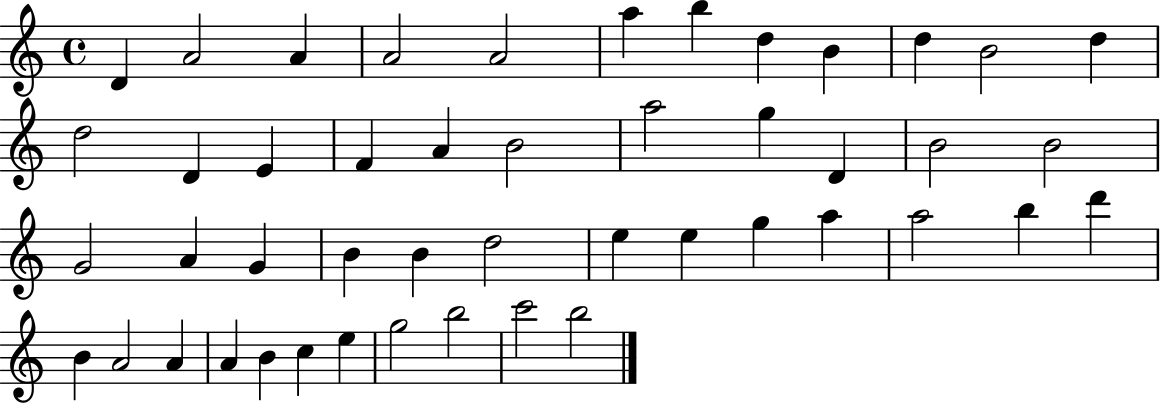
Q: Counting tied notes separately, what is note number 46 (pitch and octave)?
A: C6